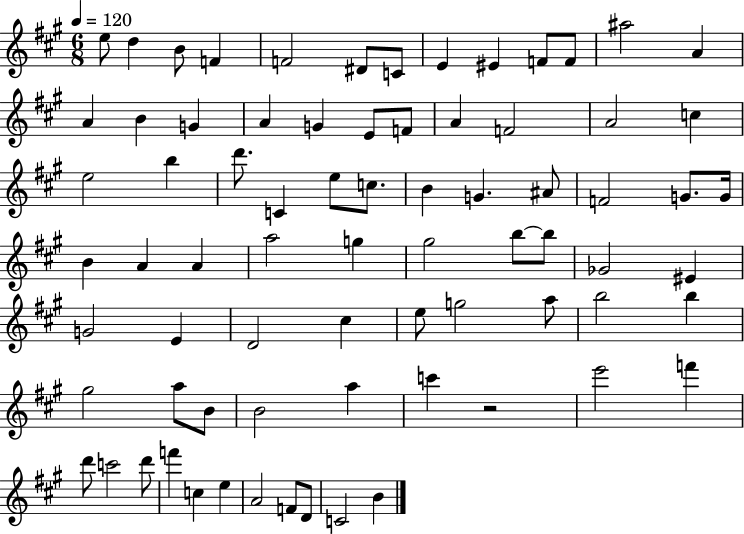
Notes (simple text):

E5/e D5/q B4/e F4/q F4/h D#4/e C4/e E4/q E#4/q F4/e F4/e A#5/h A4/q A4/q B4/q G4/q A4/q G4/q E4/e F4/e A4/q F4/h A4/h C5/q E5/h B5/q D6/e. C4/q E5/e C5/e. B4/q G4/q. A#4/e F4/h G4/e. G4/s B4/q A4/q A4/q A5/h G5/q G#5/h B5/e B5/e Gb4/h E#4/q G4/h E4/q D4/h C#5/q E5/e G5/h A5/e B5/h B5/q G#5/h A5/e B4/e B4/h A5/q C6/q R/h E6/h F6/q D6/e C6/h D6/e F6/q C5/q E5/q A4/h F4/e D4/e C4/h B4/q